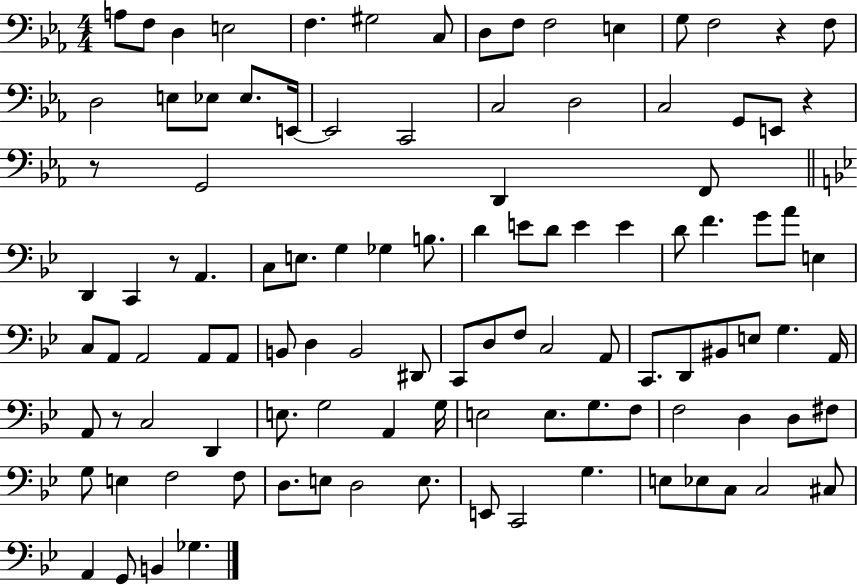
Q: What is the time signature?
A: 4/4